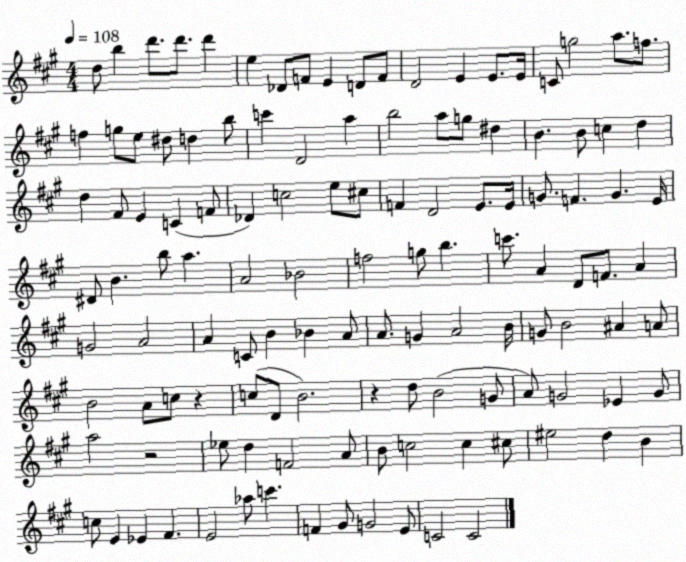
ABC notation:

X:1
T:
M:4/4
L:1/8
Q:1/4=108
K:A
d b2 d'3/2 d'3/2 d'2 | e2 _D =F E2 =D =F | D4 E2 E3/2 E/2 | =C =g4 a3/2 =f3/2 |
=f2 =g e ^d =d2 b | =c'2 D4 a2 | b4 a =g ^d2 | B3 B =c2 d2 |
d2 F E2 (=C2 =F | _D2) =c4 e ^c | =F2 D4 E3/2 E/2 | =G3/2 =F3 =G3 E/2 |
^D B3 b a3 | A4 _B4 | =f4 =g b3 | =c'3/2 A2 D =F3/2 A2 |
=G4 A4 | A2 =C B2 _B2 A | A3/2 =G2 A4 B/2 | =G B4 ^A2 =A |
B4 A =c z2 | (=c D B6) | z2 d (B4 =G | A) =G4 _E2 =G |
a4 z4 | _e d2 =F4 A | B =c4 =c2 ^c | ^e4 d2 B2 |
=c E2 _E2 F3 | E4 _a =c'3 | =F2 G =G4 E | =C4 =C4 |]